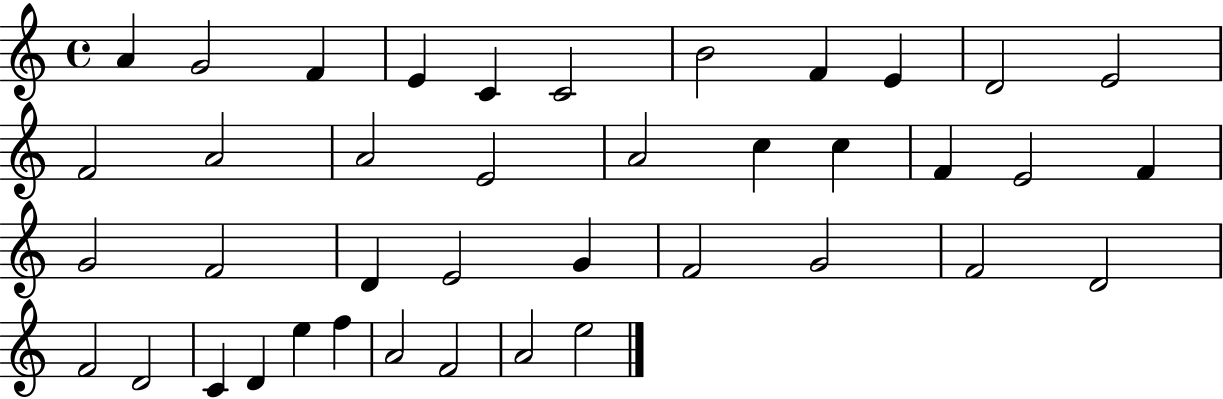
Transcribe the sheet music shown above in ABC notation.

X:1
T:
M:C
L:1/8
K:C
A2 G4 F2 | E2 C2 C4 | B4 F2 E2 | D4 E4 |
F4 A4 | A4 E4 | A4 c2 c2 | F2 E4 F2 |
G4 F4 | D2 E4 G2 | F4 G4 | F4 D4 |
F4 D4 | C2 D2 e2 f2 | A4 F4 | A4 e4 |]